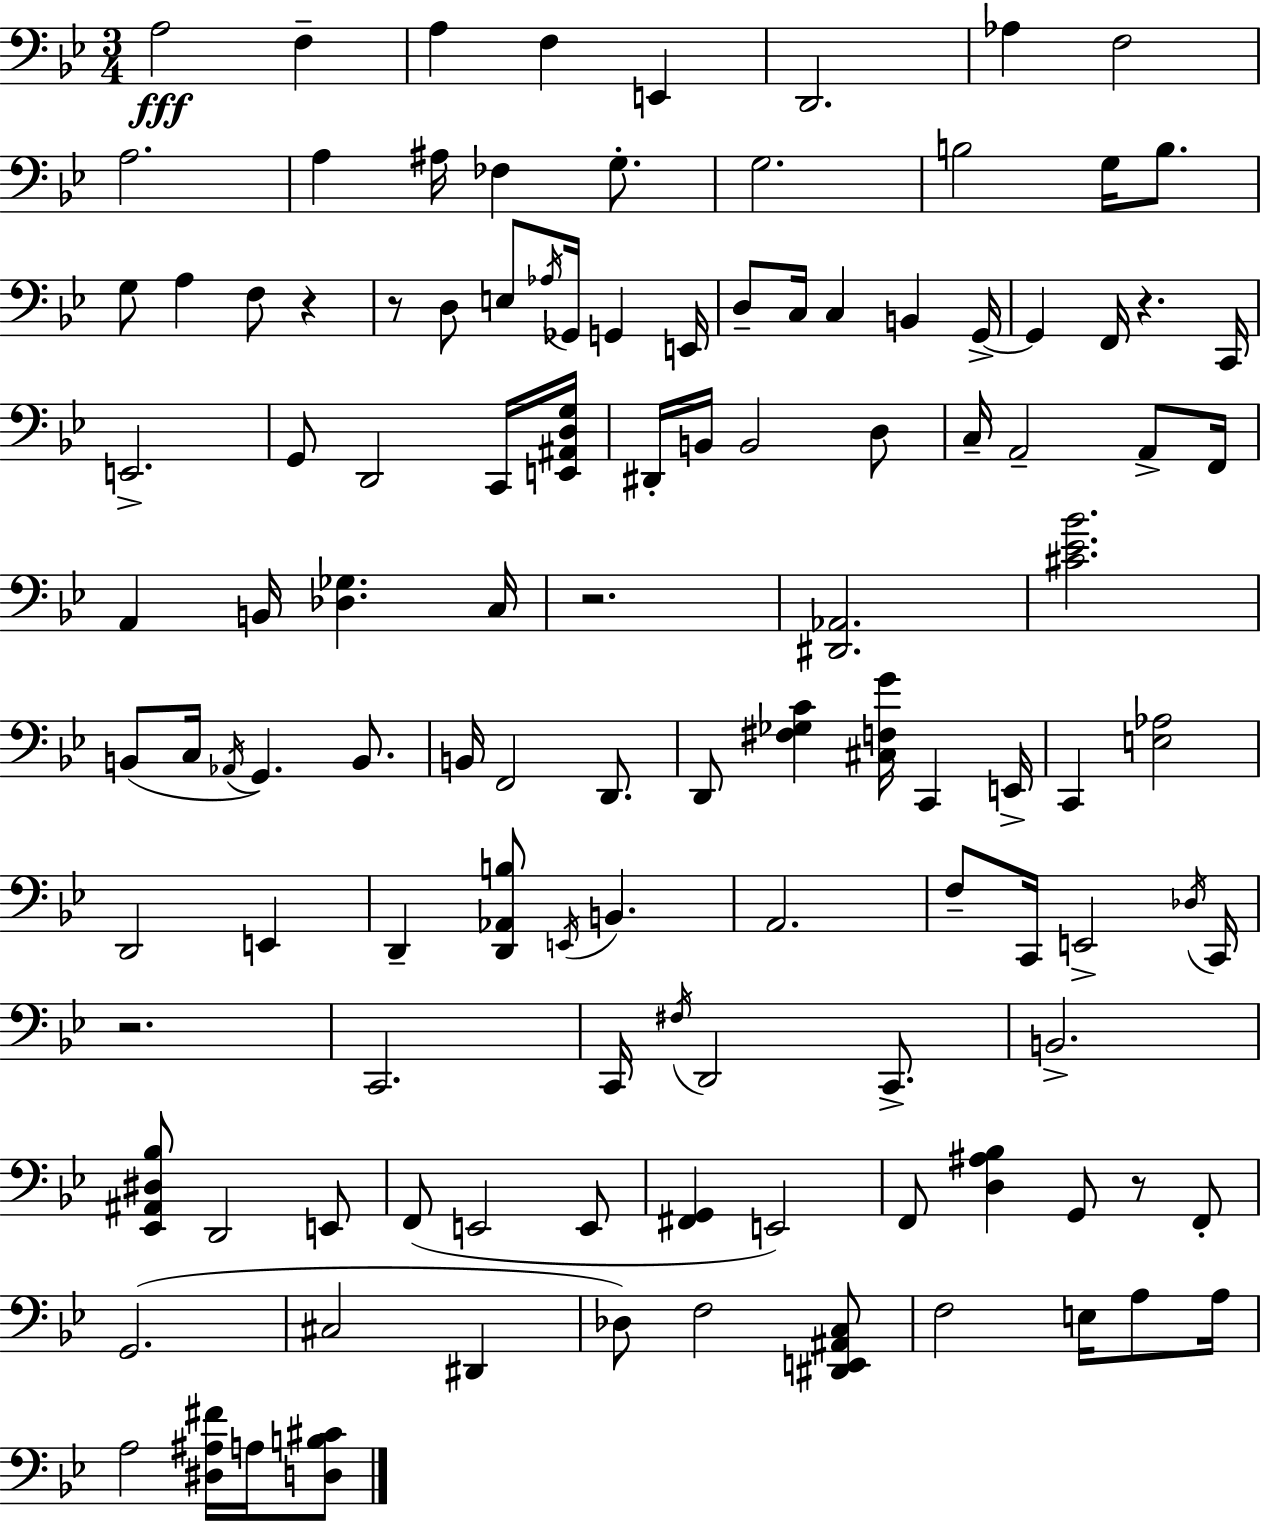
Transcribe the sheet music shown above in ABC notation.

X:1
T:
M:3/4
L:1/8
K:Bb clef=bass
!fff!A,4 !tenuto!F,2 | A,2 F,2 =E,,2 | D,,6 | _A,2 F,4 |
A,6 | A,2 ^A,/2 _F,2 .G,3/2 | G,6 | =B,4 G,/2 =B,3/2 |
G, A,2 F, z2 | z D, =E, {/_A,/2} _G,,/2 =G,,2 =E,,/2 | !tenuto!D, C,/2 C,2 =B,,2 !accent!G,,/2- | G,,2 F,,/2 z3 C,,/2 |
!accent!=E,,6 | G,, D,,4 C,,/2 [=E,,^A,,D,G,]/2 | .^D,,/2 =B,,/2 =B,,4 =D, | !tenuto!C,/2 !tenuto!A,,4 !accent!A,, F,,/2 |
A,,2 =B,,/2 [_D,_G,]3 C,/2 | z6 | [^D,,_A,,]6 | [^CEB]6 |
(=B,, C,/2 {/_A,,/2} G,,3) =B,,3/2 | =B,,/2 F,,4 D,,3/2 | D,, [^F,_G,C]2 [^C,=F,=G]/2 =C,,2 !accent!=E,,/2 | C,,2 [=E,_A,]4 |
D,,4 =E,,2 | !tenuto!D,,2 [D,,_A,,=B,] {/=E,,/2} =B,,3 | A,,6 | !tenuto!F, C,,/2 !accent!=E,,4 {/_D,/2} C,,/2 |
z6 | C,,6 | C,,/2 {/^F,/2} D,,4 !accent!C,,3/2 | !accent!=B,,6 |
[E,,^A,,^D,B,] =D,,4 =E,, | (F,, =E,,4 =E,, | [^F,,G,,]2 =E,,4) | F,, [D,^A,B,]2 G,, z .F,, |
(G,,6 | ^C,4 ^D,,2 | _D,) F,4 [^D,,=E,,^A,,C,] | F,4 =E,/2 A, A,/2 |
A,4 [^D,^A,^F]/2 =A,/2 [=D,=B,^C] |]